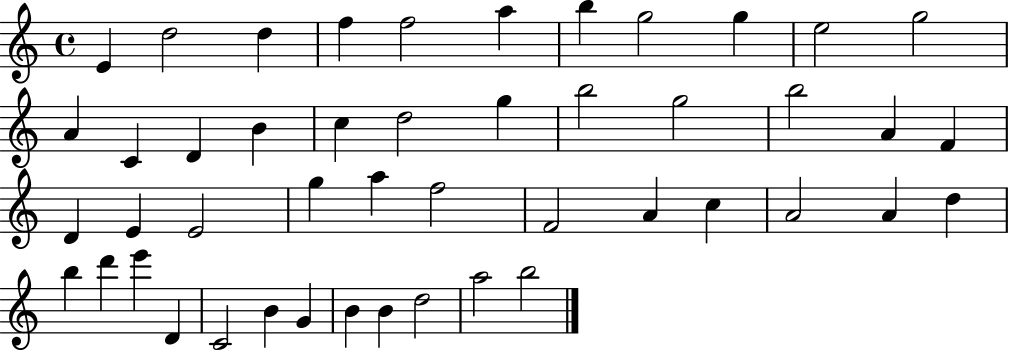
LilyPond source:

{
  \clef treble
  \time 4/4
  \defaultTimeSignature
  \key c \major
  e'4 d''2 d''4 | f''4 f''2 a''4 | b''4 g''2 g''4 | e''2 g''2 | \break a'4 c'4 d'4 b'4 | c''4 d''2 g''4 | b''2 g''2 | b''2 a'4 f'4 | \break d'4 e'4 e'2 | g''4 a''4 f''2 | f'2 a'4 c''4 | a'2 a'4 d''4 | \break b''4 d'''4 e'''4 d'4 | c'2 b'4 g'4 | b'4 b'4 d''2 | a''2 b''2 | \break \bar "|."
}